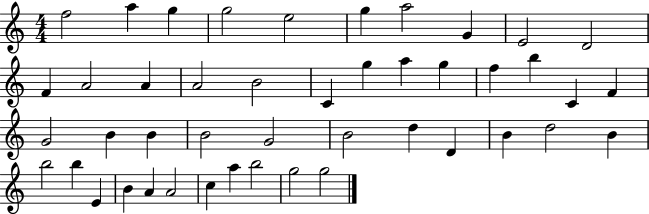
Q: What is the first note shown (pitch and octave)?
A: F5